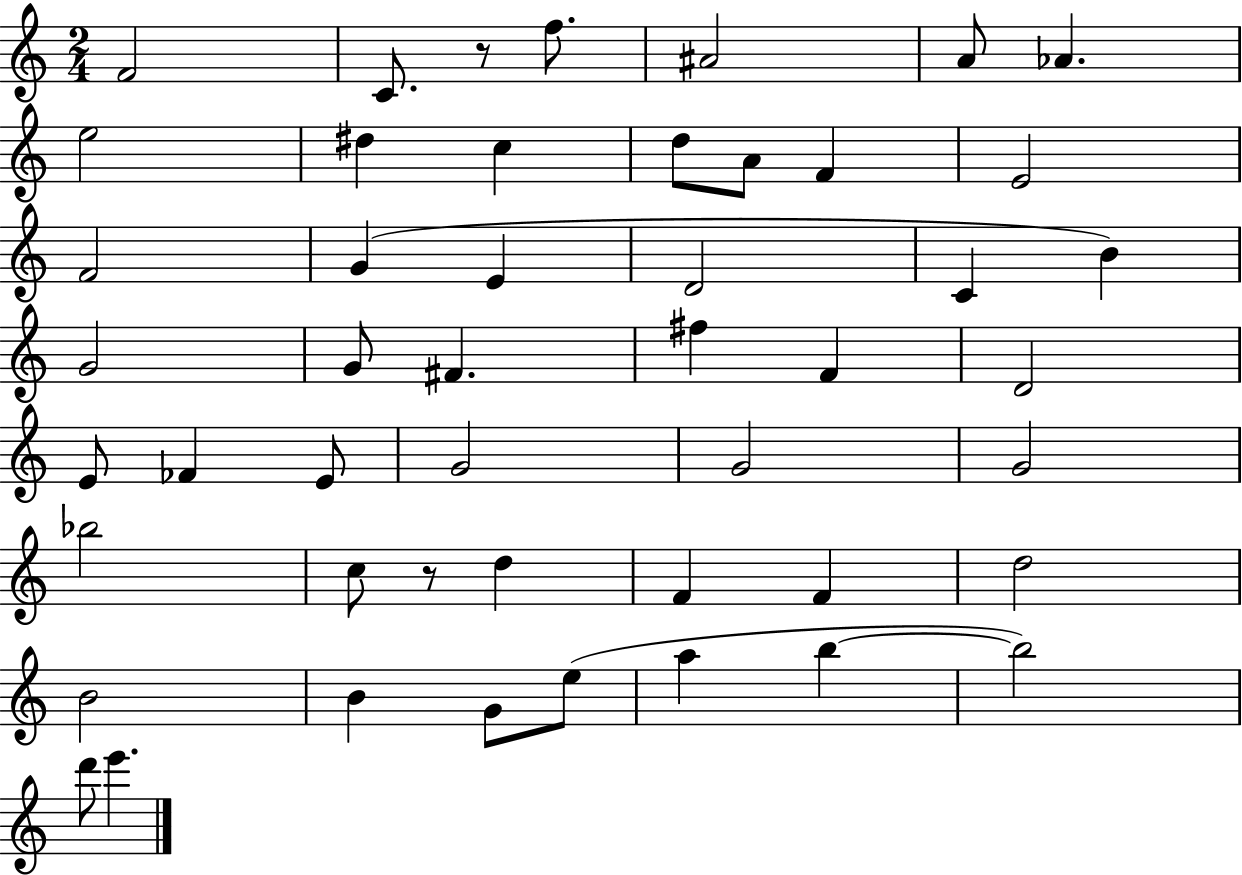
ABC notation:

X:1
T:
M:2/4
L:1/8
K:C
F4 | C3/2 z f3/2 | ^A4 | A _A3 |
e4 | ^d2 c2 | d A F2 | E4 |
F4 | (G2 E2 | D4 | C2 B2) |
G4 | G ^F3 | ^f2 =F2 | D4 |
E _F2 E | G4 | G4 | G4 |
_b4 | c z d2 | F2 F2 | d4 |
B4 | B2 G (e | a2 b2- | b4) |
d' e'3 |]